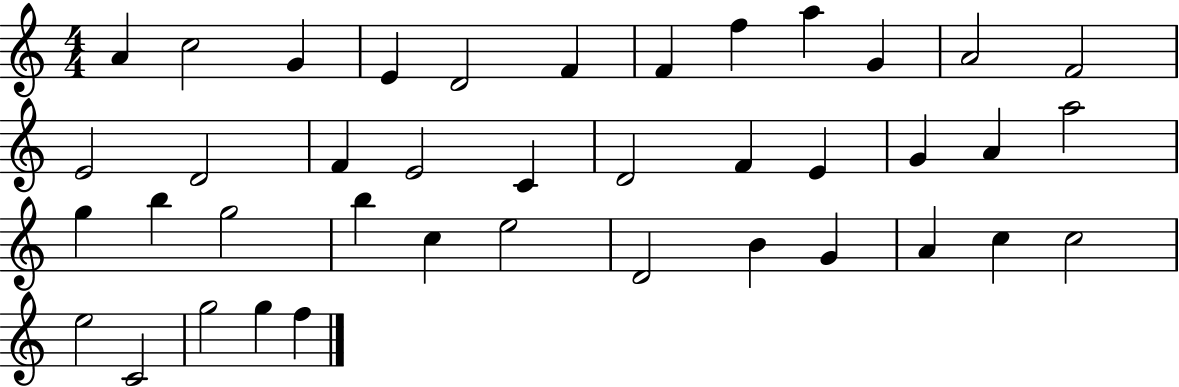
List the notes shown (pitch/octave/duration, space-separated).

A4/q C5/h G4/q E4/q D4/h F4/q F4/q F5/q A5/q G4/q A4/h F4/h E4/h D4/h F4/q E4/h C4/q D4/h F4/q E4/q G4/q A4/q A5/h G5/q B5/q G5/h B5/q C5/q E5/h D4/h B4/q G4/q A4/q C5/q C5/h E5/h C4/h G5/h G5/q F5/q